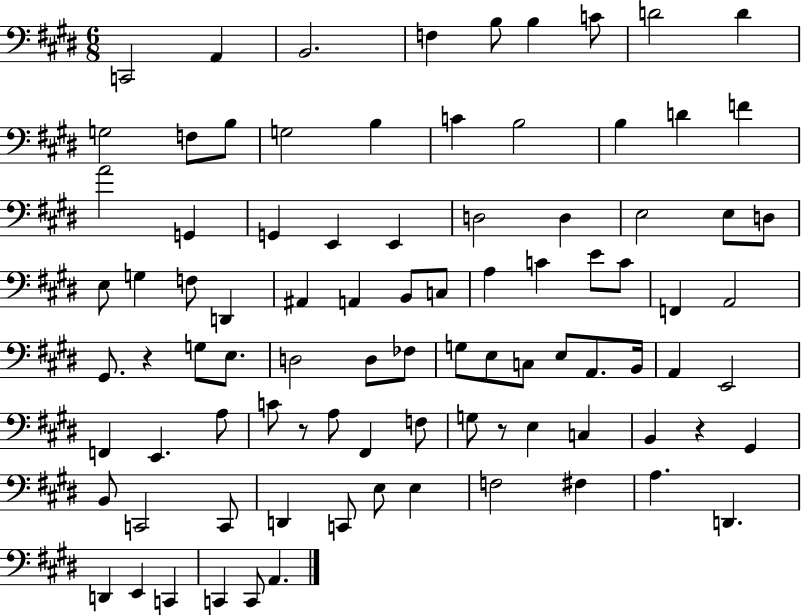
C2/h A2/q B2/h. F3/q B3/e B3/q C4/e D4/h D4/q G3/h F3/e B3/e G3/h B3/q C4/q B3/h B3/q D4/q F4/q A4/h G2/q G2/q E2/q E2/q D3/h D3/q E3/h E3/e D3/e E3/e G3/q F3/e D2/q A#2/q A2/q B2/e C3/e A3/q C4/q E4/e C4/e F2/q A2/h G#2/e. R/q G3/e E3/e. D3/h D3/e Fb3/e G3/e E3/e C3/e E3/e A2/e. B2/s A2/q E2/h F2/q E2/q. A3/e C4/e R/e A3/e F#2/q F3/e G3/e R/e E3/q C3/q B2/q R/q G#2/q B2/e C2/h C2/e D2/q C2/e E3/e E3/q F3/h F#3/q A3/q. D2/q. D2/q E2/q C2/q C2/q C2/e A2/q.